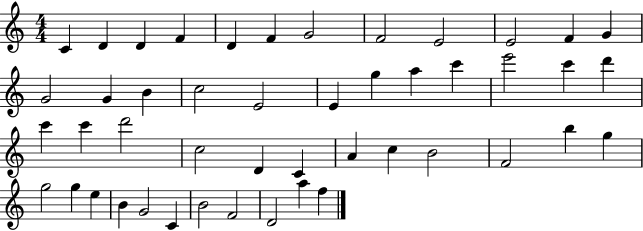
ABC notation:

X:1
T:
M:4/4
L:1/8
K:C
C2 D2 D2 F2 | D2 F2 G4 | F4 E4 | E4 F2 G2 |
G4 G2 B2 | c4 E4 | E2 g2 a2 c'2 | e'4 c'2 d'2 |
c'2 c'2 d'4 | c4 D2 C2 | A2 c2 B4 | F4 b2 g2 |
g4 g2 e2 | B2 G4 C2 | B4 F4 | D4 a2 f2 |]